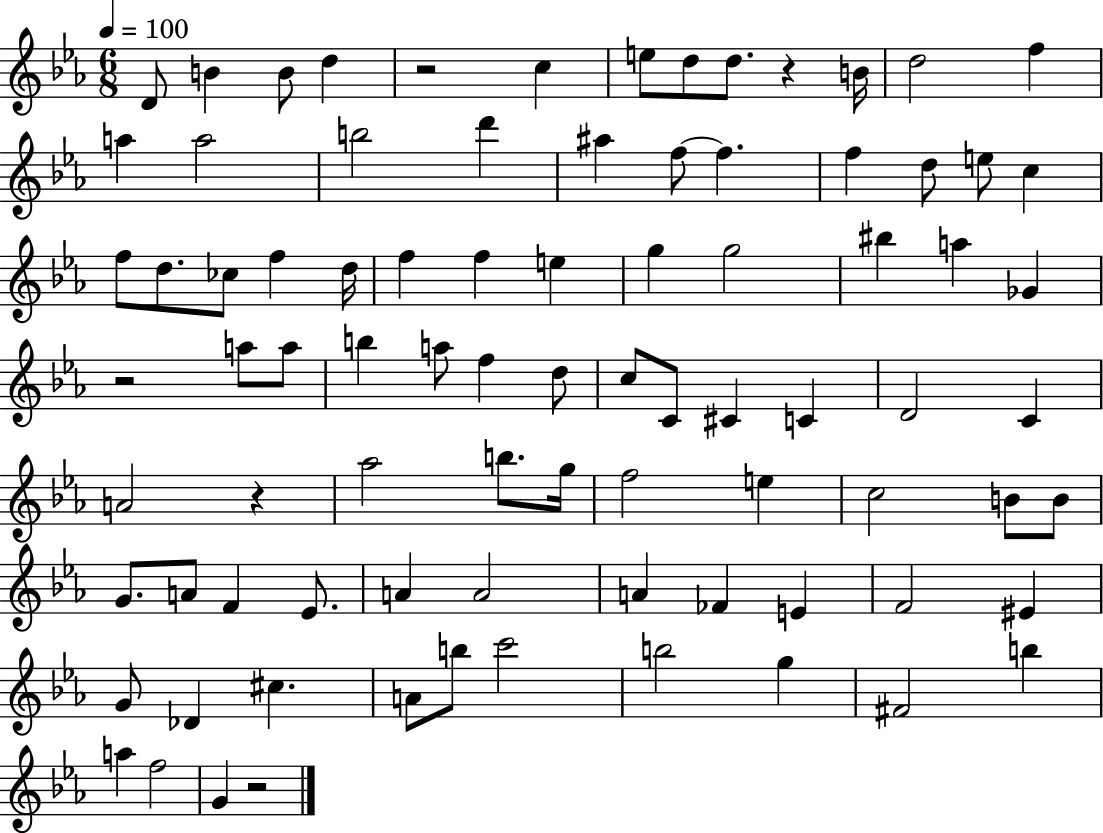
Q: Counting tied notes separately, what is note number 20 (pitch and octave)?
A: D5